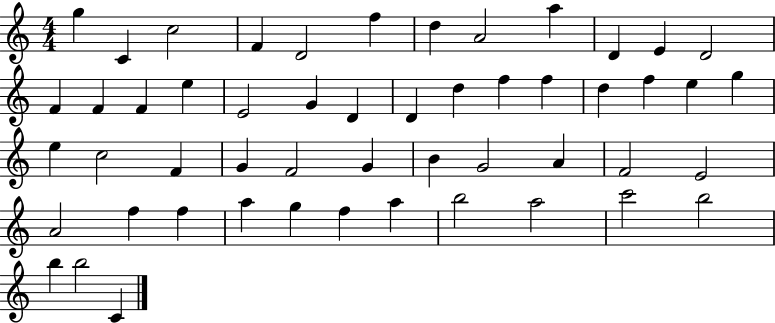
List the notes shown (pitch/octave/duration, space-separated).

G5/q C4/q C5/h F4/q D4/h F5/q D5/q A4/h A5/q D4/q E4/q D4/h F4/q F4/q F4/q E5/q E4/h G4/q D4/q D4/q D5/q F5/q F5/q D5/q F5/q E5/q G5/q E5/q C5/h F4/q G4/q F4/h G4/q B4/q G4/h A4/q F4/h E4/h A4/h F5/q F5/q A5/q G5/q F5/q A5/q B5/h A5/h C6/h B5/h B5/q B5/h C4/q